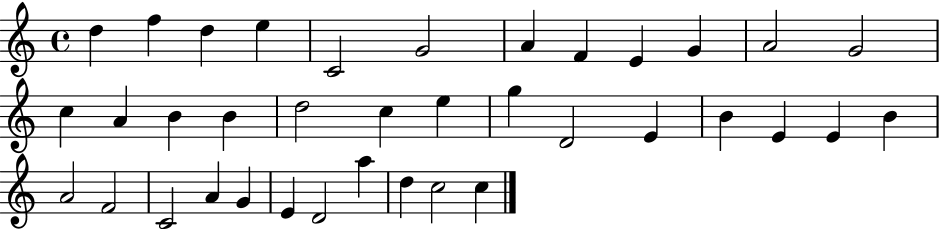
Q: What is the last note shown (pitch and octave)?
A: C5